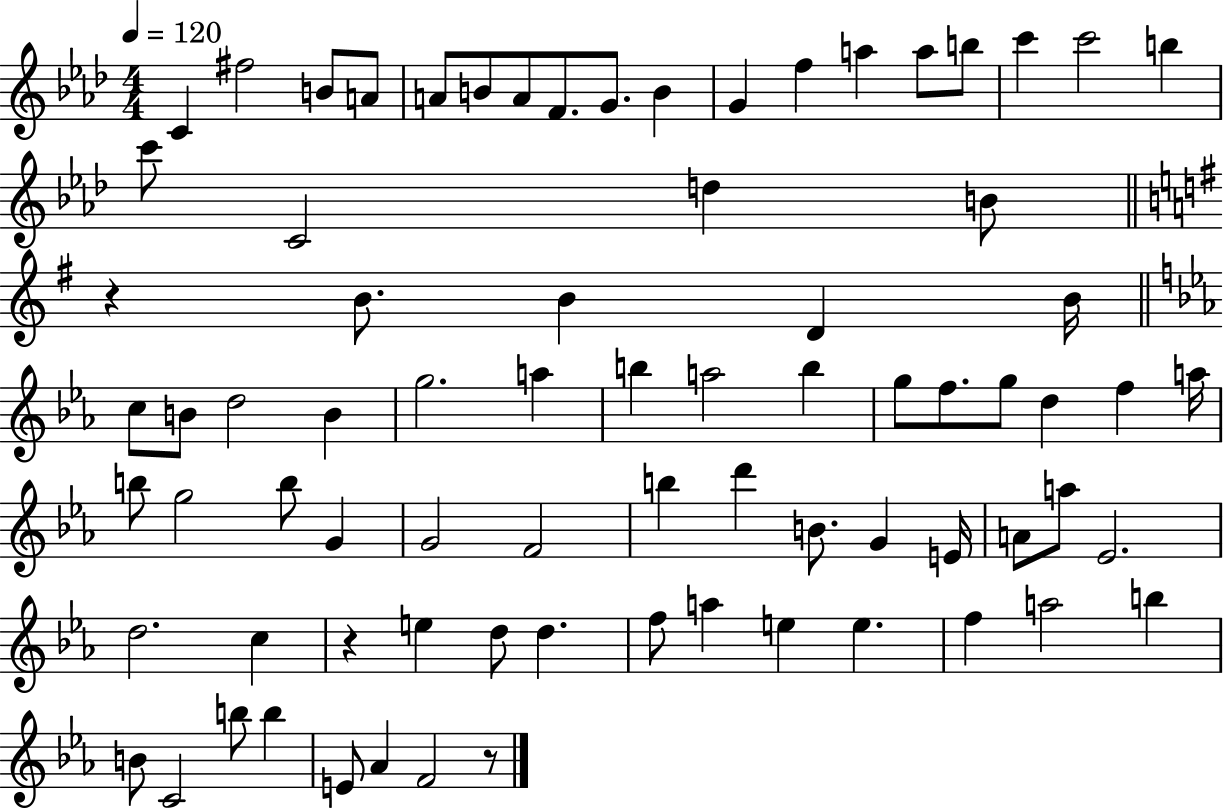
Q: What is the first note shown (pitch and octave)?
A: C4